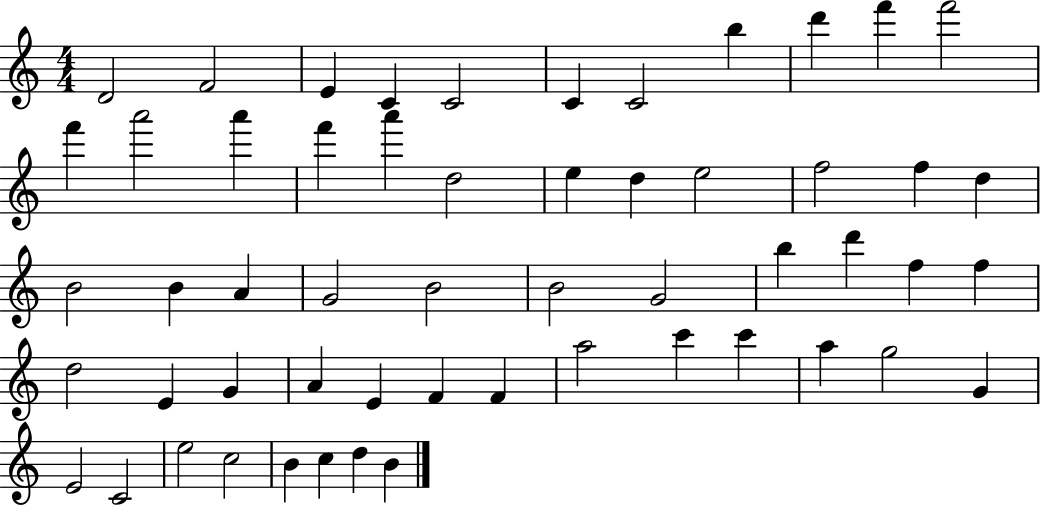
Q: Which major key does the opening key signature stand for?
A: C major